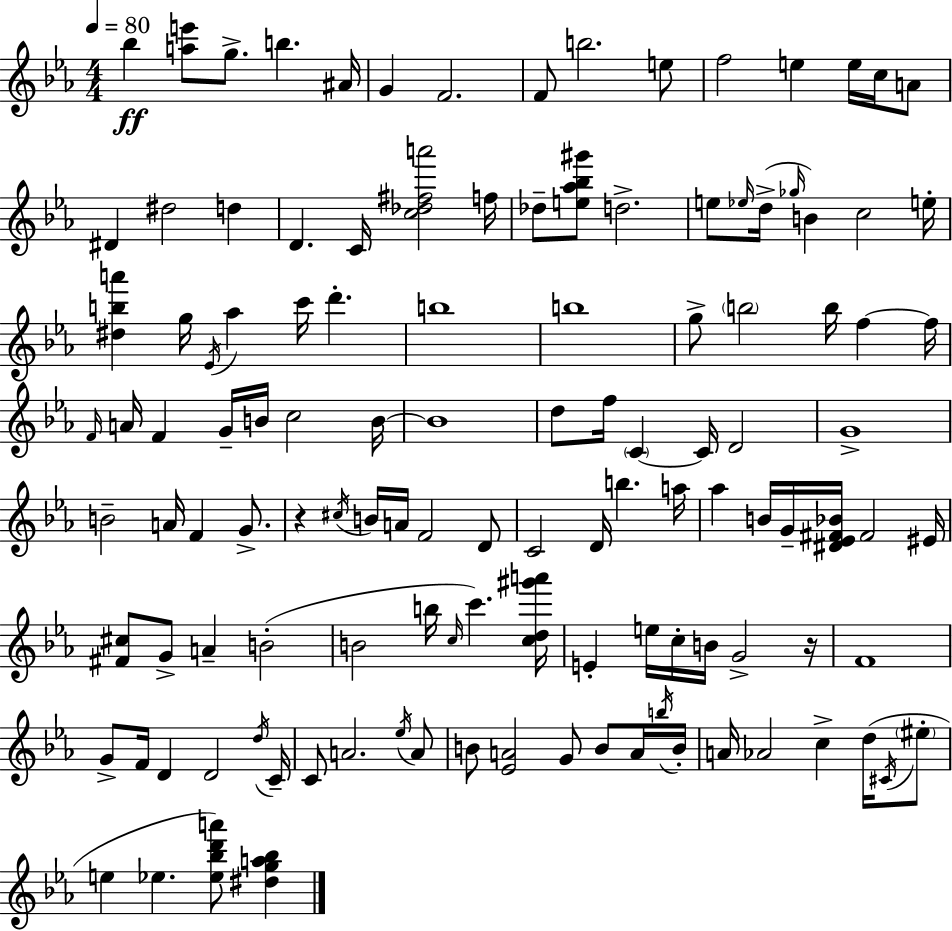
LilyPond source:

{
  \clef treble
  \numericTimeSignature
  \time 4/4
  \key c \minor
  \tempo 4 = 80
  bes''4\ff <a'' e'''>8 g''8.-> b''4. ais'16 | g'4 f'2. | f'8 b''2. e''8 | f''2 e''4 e''16 c''16 a'8 | \break dis'4 dis''2 d''4 | d'4. c'16 <c'' des'' fis'' a'''>2 f''16 | des''8-- <e'' aes'' bes'' gis'''>8 d''2.-> | e''8 \grace { ees''16 }( d''16-> \grace { ges''16 } b'4) c''2 e''16-. | \break <dis'' b'' a'''>4 g''16 \acciaccatura { ees'16 } aes''4 c'''16 d'''4.-. | b''1 | b''1 | g''8-> \parenthesize b''2 b''16 f''4~ f''16 | \break \grace { f'16 } a'16 f'4 g'16-- b'16 c''2 b'16~ | b'1 | d''8 f''16 \parenthesize c'4~ c'16 d'2 | g'1-> | \break b'2-- a'16 f'4 g'8.-> | r4 \acciaccatura { cis''16 } b'16 a'16 f'2 d'8 | c'2 d'16 b''4. a''16 | aes''4 b'16 g'16-- <dis' ees' fis' bes'>16 fis'2 eis'16 | \break <fis' cis''>8 g'8-> a'4-- b'2-.( | b'2 b''16 \grace { c''16 }) c'''4. <c'' d'' gis''' a'''>16 | e'4-. e''16 c''16-. b'16 g'2-> r16 | f'1 | \break g'8-> f'16 d'4 d'2 \acciaccatura { d''16 } c'16-- | c'8 a'2. \acciaccatura { ees''16 } a'8 | b'8 <ees' a'>2 g'8 b'8 a'16 \acciaccatura { b''16 } b'16-. | a'16 aes'2 c''4-> d''16( \acciaccatura { cis'16 } \parenthesize eis''8-. | \break e''4 ees''4. <ees'' bes'' d''' a'''>8) <dis'' g'' a'' bes''>4 | \bar "|."
}